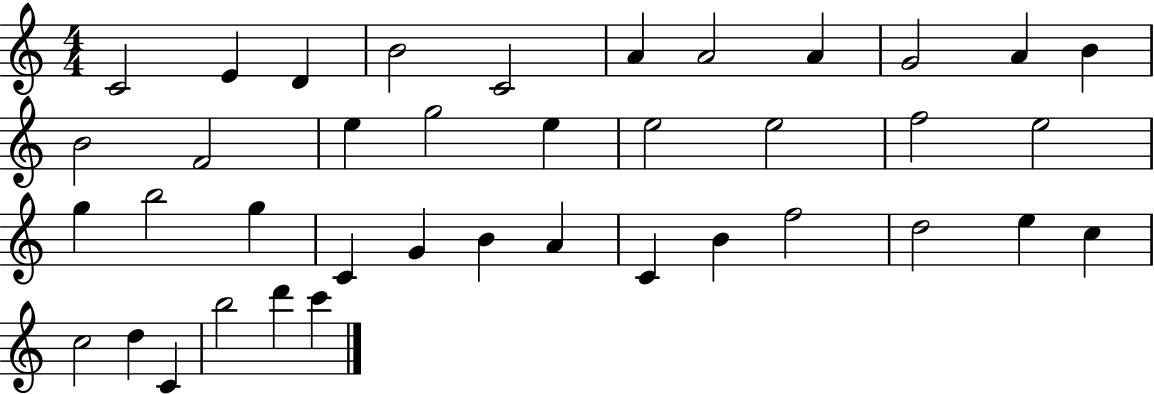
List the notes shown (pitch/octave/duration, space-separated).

C4/h E4/q D4/q B4/h C4/h A4/q A4/h A4/q G4/h A4/q B4/q B4/h F4/h E5/q G5/h E5/q E5/h E5/h F5/h E5/h G5/q B5/h G5/q C4/q G4/q B4/q A4/q C4/q B4/q F5/h D5/h E5/q C5/q C5/h D5/q C4/q B5/h D6/q C6/q